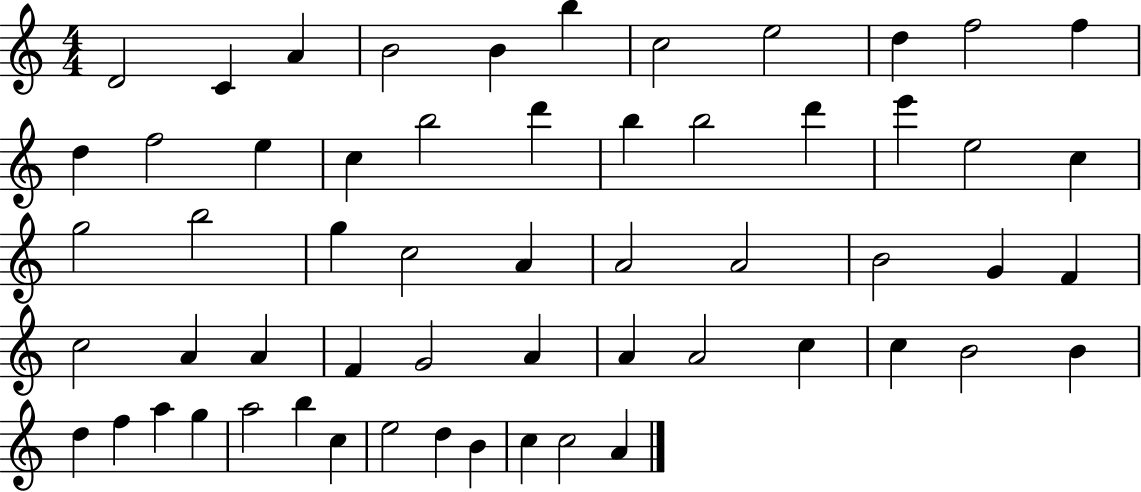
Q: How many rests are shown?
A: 0